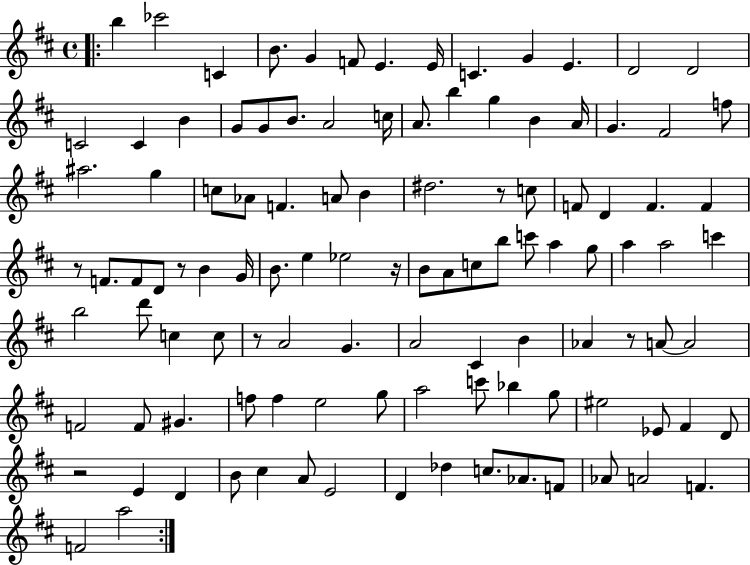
B5/q Cb6/h C4/q B4/e. G4/q F4/e E4/q. E4/s C4/q. G4/q E4/q. D4/h D4/h C4/h C4/q B4/q G4/e G4/e B4/e. A4/h C5/s A4/e. B5/q G5/q B4/q A4/s G4/q. F#4/h F5/e A#5/h. G5/q C5/e Ab4/e F4/q. A4/e B4/q D#5/h. R/e C5/e F4/e D4/q F4/q. F4/q R/e F4/e. F4/e D4/e R/e B4/q G4/s B4/e. E5/q Eb5/h R/s B4/e A4/e C5/e B5/e C6/e A5/q G5/e A5/q A5/h C6/q B5/h D6/e C5/q C5/e R/e A4/h G4/q. A4/h C#4/q B4/q Ab4/q R/e A4/e A4/h F4/h F4/e G#4/q. F5/e F5/q E5/h G5/e A5/h C6/e Bb5/q G5/e E#5/h Eb4/e F#4/q D4/e R/h E4/q D4/q B4/e C#5/q A4/e E4/h D4/q Db5/q C5/e. Ab4/e. F4/e Ab4/e A4/h F4/q. F4/h A5/h